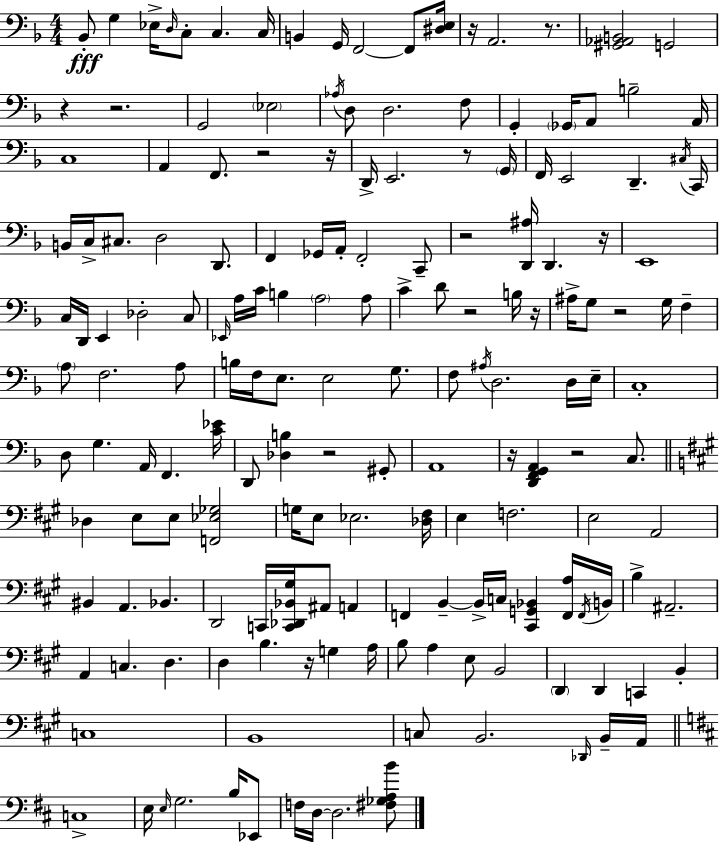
{
  \clef bass
  \numericTimeSignature
  \time 4/4
  \key d \minor
  bes,8-.\fff g4 ees16-> \grace { d16 } c8-. c4. c16 | b,4 g,16 f,2~ f,8 <dis e>16 | r16 a,2. r8. | <gis, aes, b,>2 g,2 | \break r4 r2. | g,2 \parenthesize ees2 | \acciaccatura { aes16 } d8 d2. f8 | g,4-. \parenthesize ges,16 a,8 b2-- a,16 | \break c1 | a,4 f,8. r2 r16 | d,16-> e,2. r8 \parenthesize g,16 | f,16 e,2 d,4.-- \acciaccatura { cis16 } c,16 | \break b,16 c16-> cis8. d2 d,8. | f,4 ges,16 a,16-. f,2-. c,8-- | r2 <d, ais>16 d,4. r16 | e,1 | \break c16 d,16 e,4 des2-. c8 | \grace { ees,16 } a16 c'16 b4 \parenthesize a2 a8 | c'4-> d'8 r2 b16 r16 | ais16-> g8 r2 g16 f4-- | \break \parenthesize a8 f2. a8 | b16 f16 e8. e2 g8. | f8 \acciaccatura { ais16 } d2. d16 e16-- | c1-. | \break d8 g4. a,16 f,4. <c' ees'>16 | d,8 <des b>4 r2 gis,8-. | a,1 | r16 <d, f, g, a,>4 r2 c8. | \break \bar "||" \break \key a \major des4 e8 e8 <f, ees ges>2 | g16 e8 ees2. <des fis>16 | e4 f2. | e2 a,2 | \break bis,4 a,4. bes,4. | d,2 c,16 <c, des, bes, gis>16 ais,8 a,4 | f,4 b,4--~ b,16-> c16 <cis, g, bes,>4 <f, a>16 \acciaccatura { f,16 } b,16 | b4-> ais,2.-- | \break a,4 c4. d4. | d4 b4. r16 g4 a16 | b8 a4 e8 b,2 | \parenthesize d,4 d,4 c,4 b,4-. | \break c1 | b,1 | c8 b,2. \grace { des,16 } b,16-- a,16 | \bar "||" \break \key d \major c1-> | e16 \grace { e16 } g2. b16 ees,8 | f16 d16~ d2. <fis ges a b'>8 | \bar "|."
}